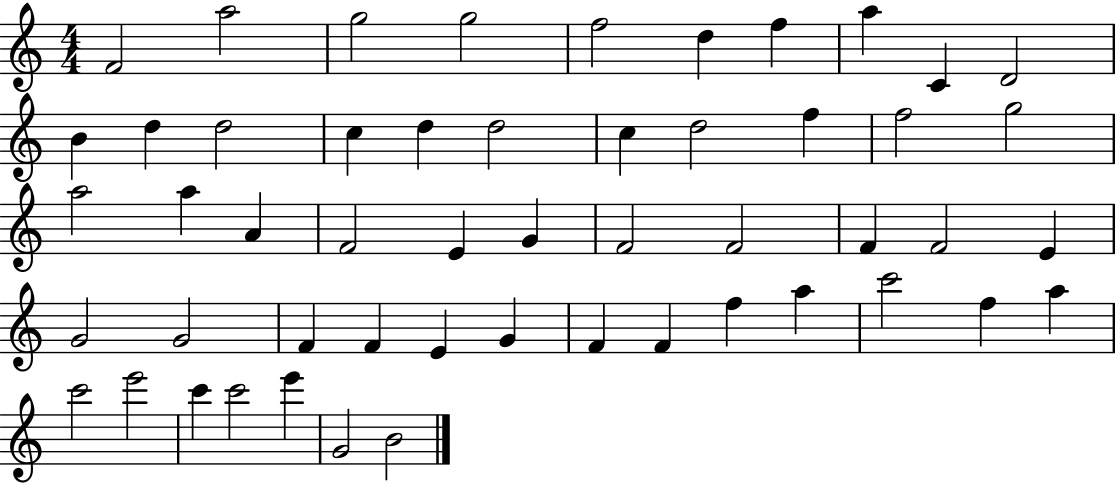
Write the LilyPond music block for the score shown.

{
  \clef treble
  \numericTimeSignature
  \time 4/4
  \key c \major
  f'2 a''2 | g''2 g''2 | f''2 d''4 f''4 | a''4 c'4 d'2 | \break b'4 d''4 d''2 | c''4 d''4 d''2 | c''4 d''2 f''4 | f''2 g''2 | \break a''2 a''4 a'4 | f'2 e'4 g'4 | f'2 f'2 | f'4 f'2 e'4 | \break g'2 g'2 | f'4 f'4 e'4 g'4 | f'4 f'4 f''4 a''4 | c'''2 f''4 a''4 | \break c'''2 e'''2 | c'''4 c'''2 e'''4 | g'2 b'2 | \bar "|."
}